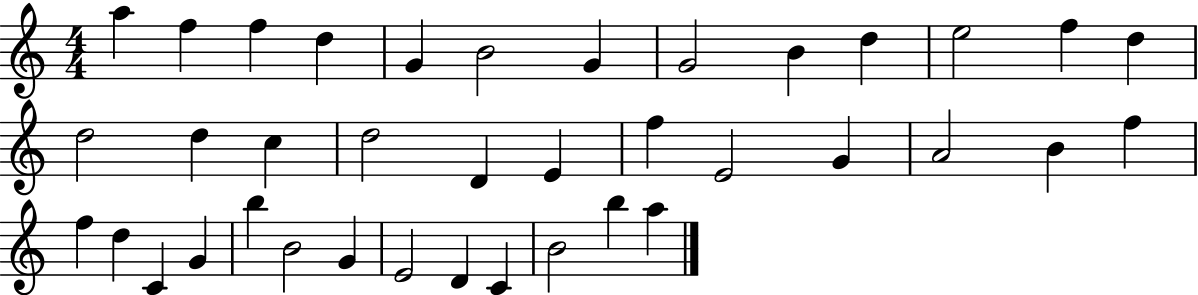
{
  \clef treble
  \numericTimeSignature
  \time 4/4
  \key c \major
  a''4 f''4 f''4 d''4 | g'4 b'2 g'4 | g'2 b'4 d''4 | e''2 f''4 d''4 | \break d''2 d''4 c''4 | d''2 d'4 e'4 | f''4 e'2 g'4 | a'2 b'4 f''4 | \break f''4 d''4 c'4 g'4 | b''4 b'2 g'4 | e'2 d'4 c'4 | b'2 b''4 a''4 | \break \bar "|."
}